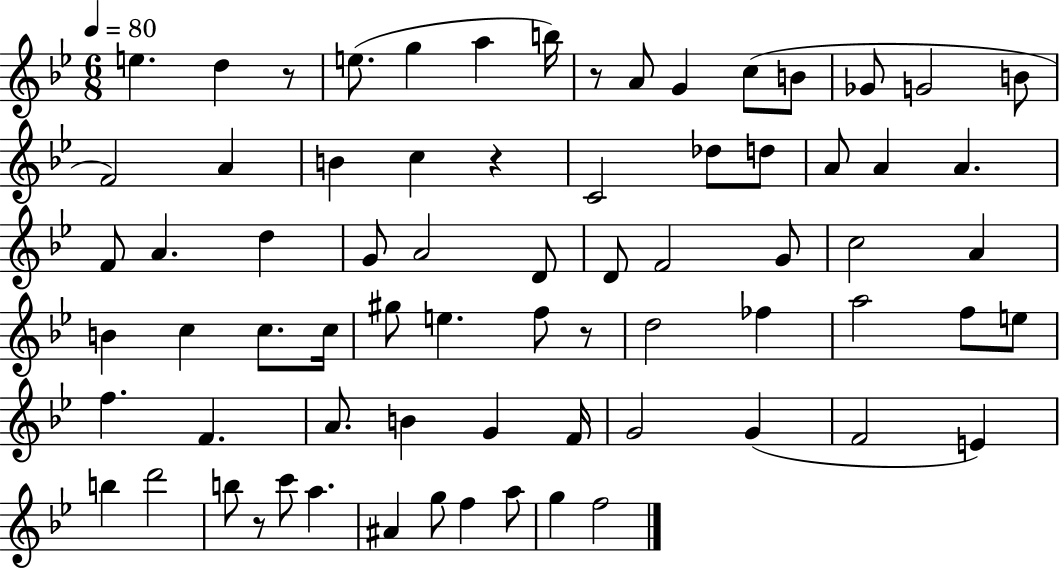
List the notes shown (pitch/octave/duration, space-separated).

E5/q. D5/q R/e E5/e. G5/q A5/q B5/s R/e A4/e G4/q C5/e B4/e Gb4/e G4/h B4/e F4/h A4/q B4/q C5/q R/q C4/h Db5/e D5/e A4/e A4/q A4/q. F4/e A4/q. D5/q G4/e A4/h D4/e D4/e F4/h G4/e C5/h A4/q B4/q C5/q C5/e. C5/s G#5/e E5/q. F5/e R/e D5/h Fb5/q A5/h F5/e E5/e F5/q. F4/q. A4/e. B4/q G4/q F4/s G4/h G4/q F4/h E4/q B5/q D6/h B5/e R/e C6/e A5/q. A#4/q G5/e F5/q A5/e G5/q F5/h